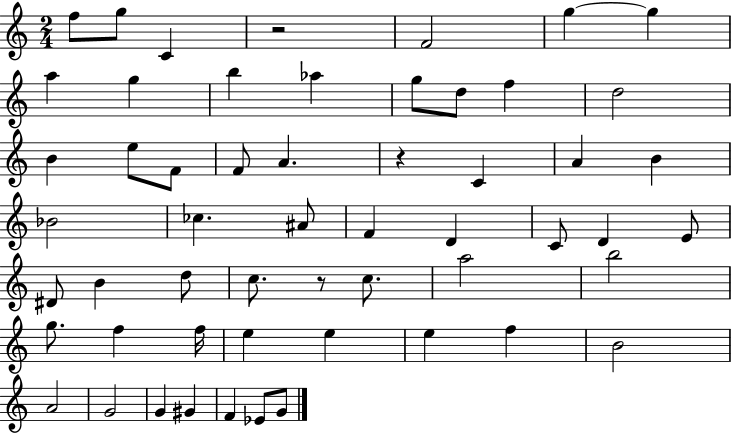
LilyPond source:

{
  \clef treble
  \numericTimeSignature
  \time 2/4
  \key c \major
  f''8 g''8 c'4 | r2 | f'2 | g''4~ g''4 | \break a''4 g''4 | b''4 aes''4 | g''8 d''8 f''4 | d''2 | \break b'4 e''8 f'8 | f'8 a'4. | r4 c'4 | a'4 b'4 | \break bes'2 | ces''4. ais'8 | f'4 d'4 | c'8 d'4 e'8 | \break dis'8 b'4 d''8 | c''8. r8 c''8. | a''2 | b''2 | \break g''8. f''4 f''16 | e''4 e''4 | e''4 f''4 | b'2 | \break a'2 | g'2 | g'4 gis'4 | f'4 ees'8 g'8 | \break \bar "|."
}